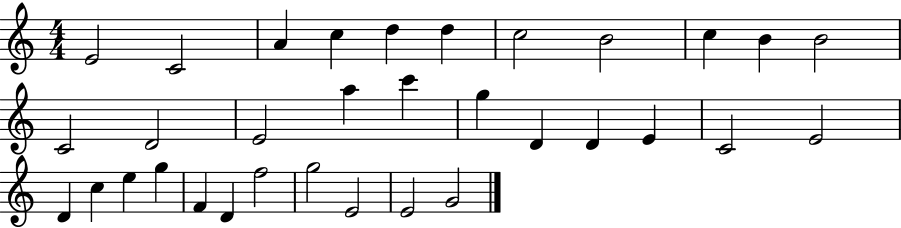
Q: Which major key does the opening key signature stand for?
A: C major